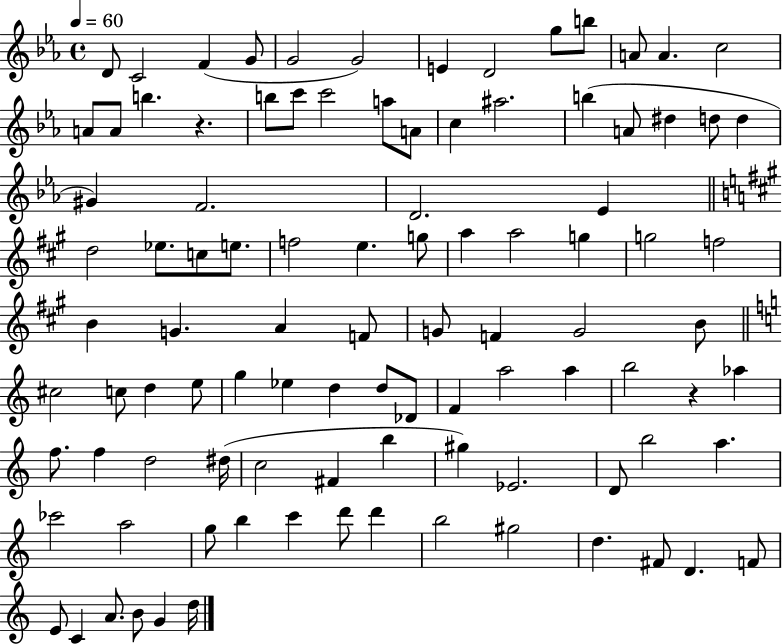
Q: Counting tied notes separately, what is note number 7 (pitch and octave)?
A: E4